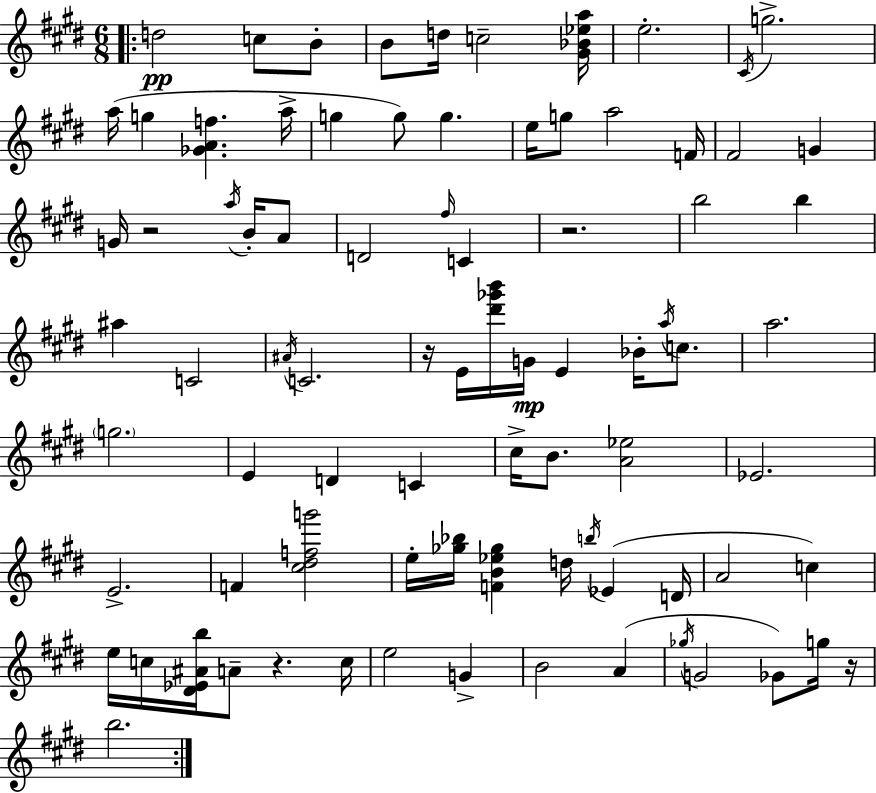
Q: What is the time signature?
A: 6/8